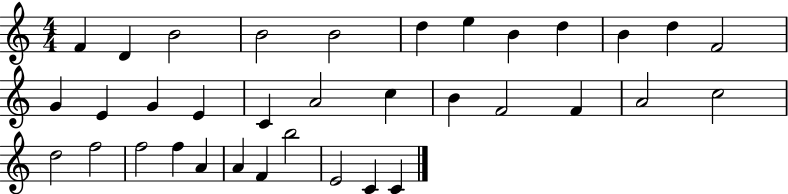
X:1
T:
M:4/4
L:1/8
K:C
F2 D2 B4 | B4 B4 | d2 e2 B2 d2 | B2 d2 F4 |
G2 E2 G2 E2 | C2 A4 c2 | B2 F4 F2 | A4 c4 |
d4 f4 | f4 f2 A2 | A2 F2 b4 | E4 C2 C2 |]